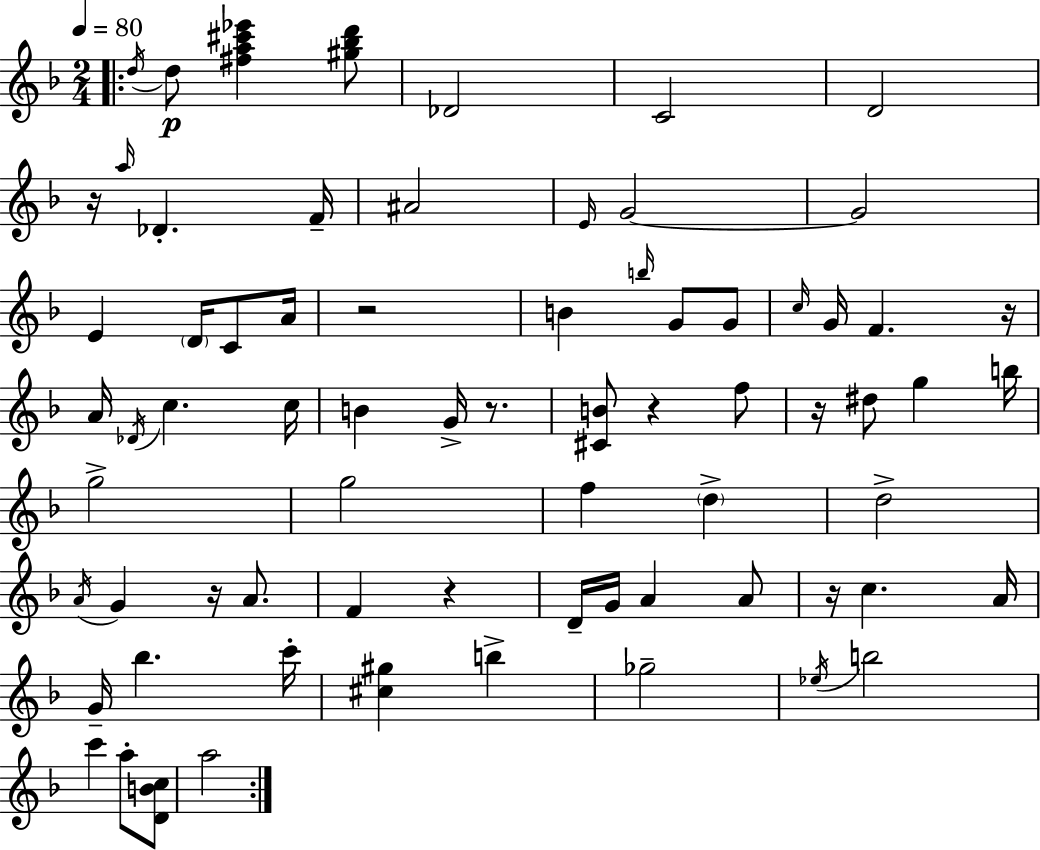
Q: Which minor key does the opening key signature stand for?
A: D minor